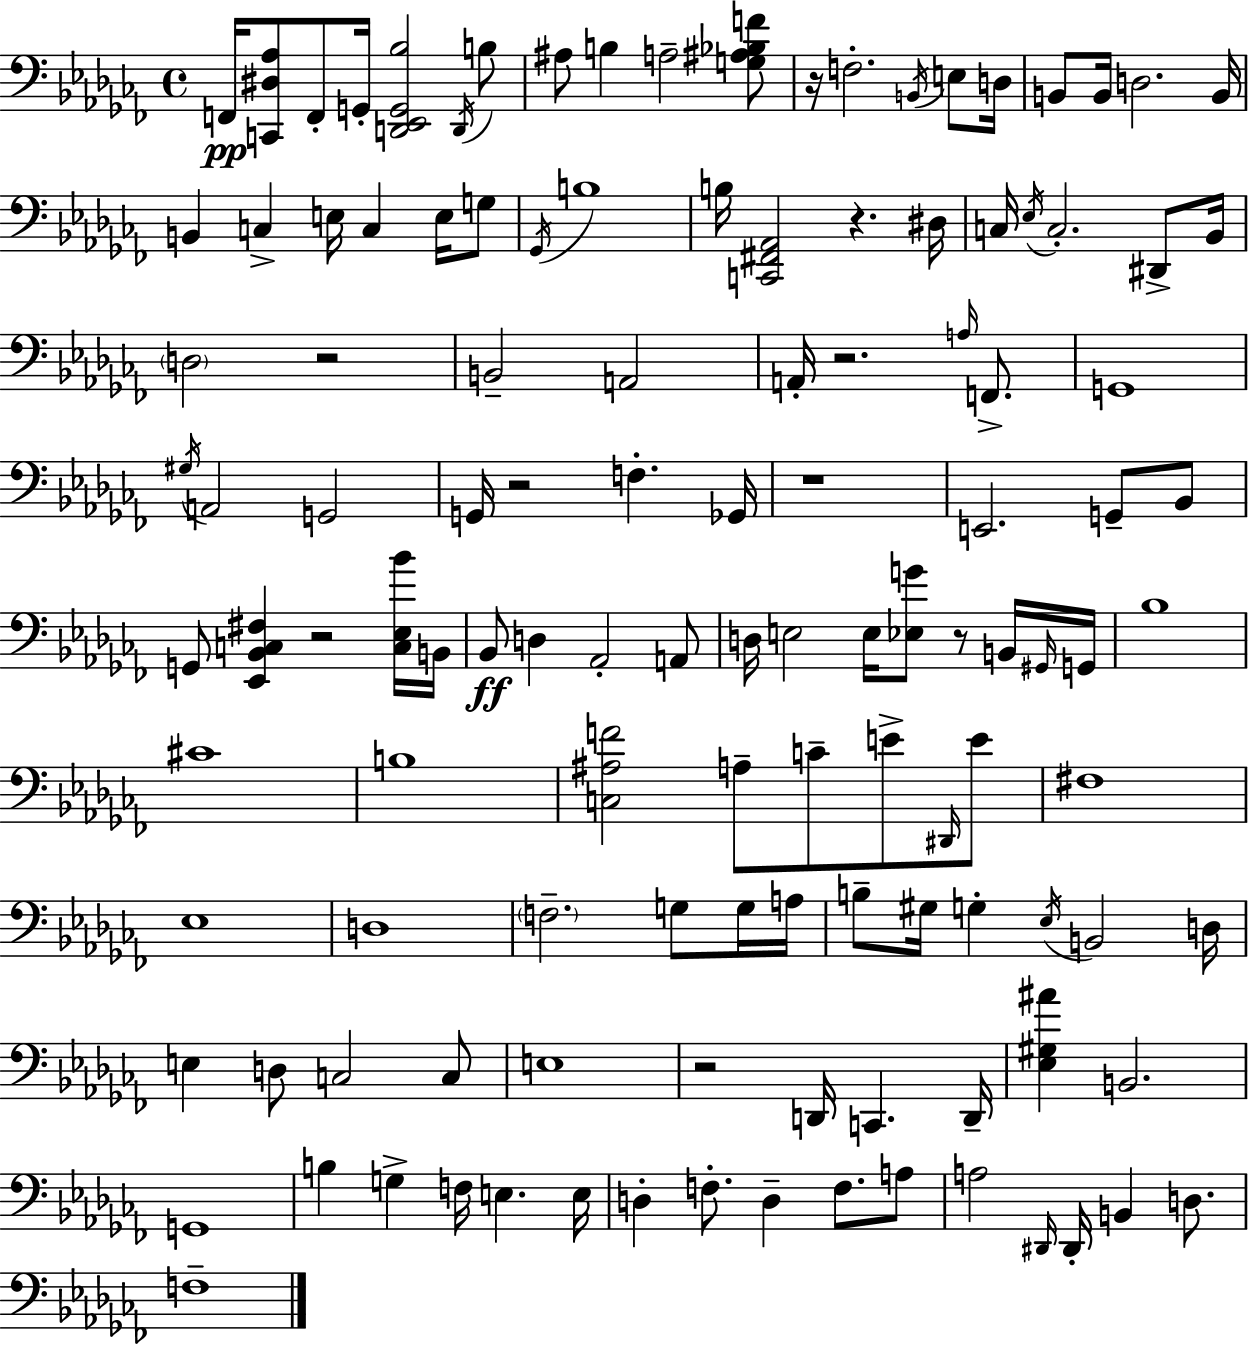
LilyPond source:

{
  \clef bass
  \time 4/4
  \defaultTimeSignature
  \key aes \minor
  f,16\pp <c, dis aes>8 f,8-. g,16-. <d, ees, g, bes>2 \acciaccatura { d,16 } b8 | ais8 b4 a2-- <g ais bes f'>8 | r16 f2.-. \acciaccatura { b,16 } e8 d16 | b,8 b,16 d2. b,16 | \break b,4 c4-> e16 c4 e16 g8 | \acciaccatura { ges,16 } b1 | b16 <c, fis, aes,>2 r4. dis16 | c16 \acciaccatura { ees16 } c2.-. dis,8-> bes,16 | \break \parenthesize d2 r2 | b,2-- a,2 | a,16-. r2. \grace { a16 } f,8.-> | g,1 | \break \acciaccatura { gis16 } a,2 g,2 | g,16 r2 f4.-. ges,16 | r1 | e,2. g,8-- bes,8 | \break g,8 <ees, bes, c fis>4 r2 <c ees bes'>16 b,16 | bes,8\ff d4 aes,2-. a,8 | d16 e2 e16 <ees g'>8 r8 b,16 \grace { gis,16 } g,16 | bes1 | \break cis'1 | b1 | <c ais f'>2 a8-- c'8-- e'8-> \grace { dis,16 } e'8 | fis1 | \break ees1 | d1 | \parenthesize f2.-- g8 g16 a16 | b8-- gis16 g4-. \acciaccatura { ees16 } b,2 d16 | \break e4 d8 c2 c8 | e1 | r2 d,16 c,4. d,16-- | <ees gis ais'>4 b,2. | \break g,1 | b4 g4-> f16 e4. e16 | d4-. f8.-. d4-- f8. a8 | a2 \grace { dis,16 } dis,16-. b,4 d8. | \break f1-- | \bar "|."
}